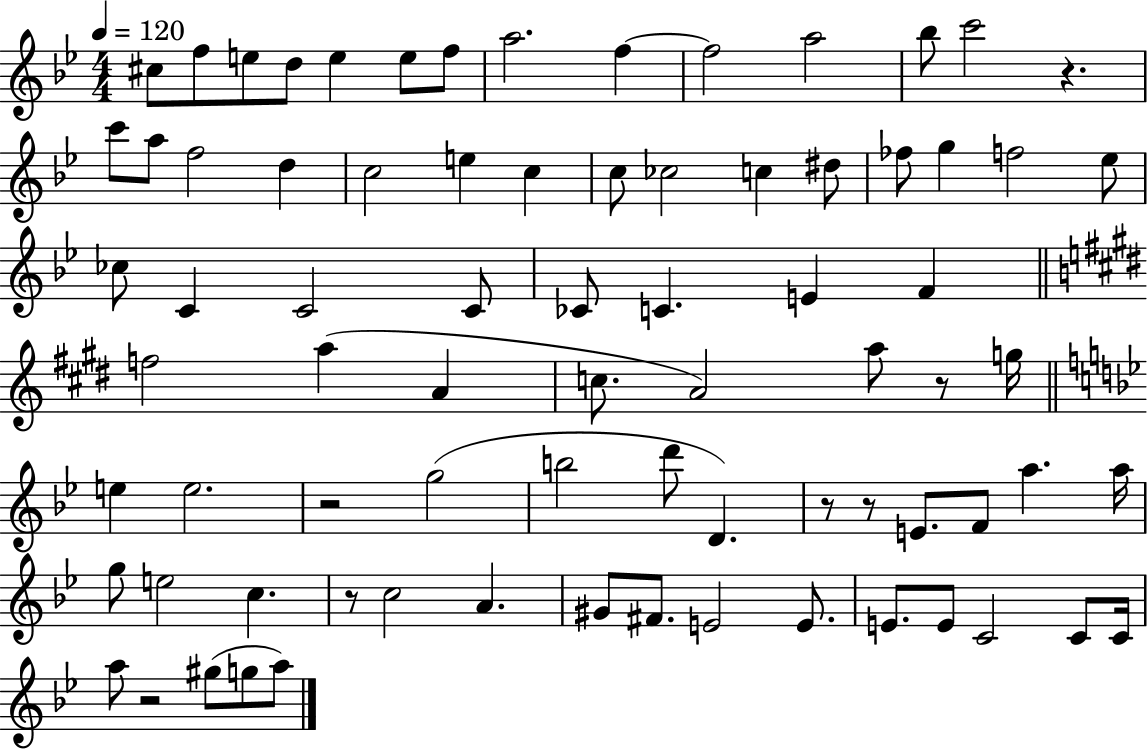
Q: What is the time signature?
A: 4/4